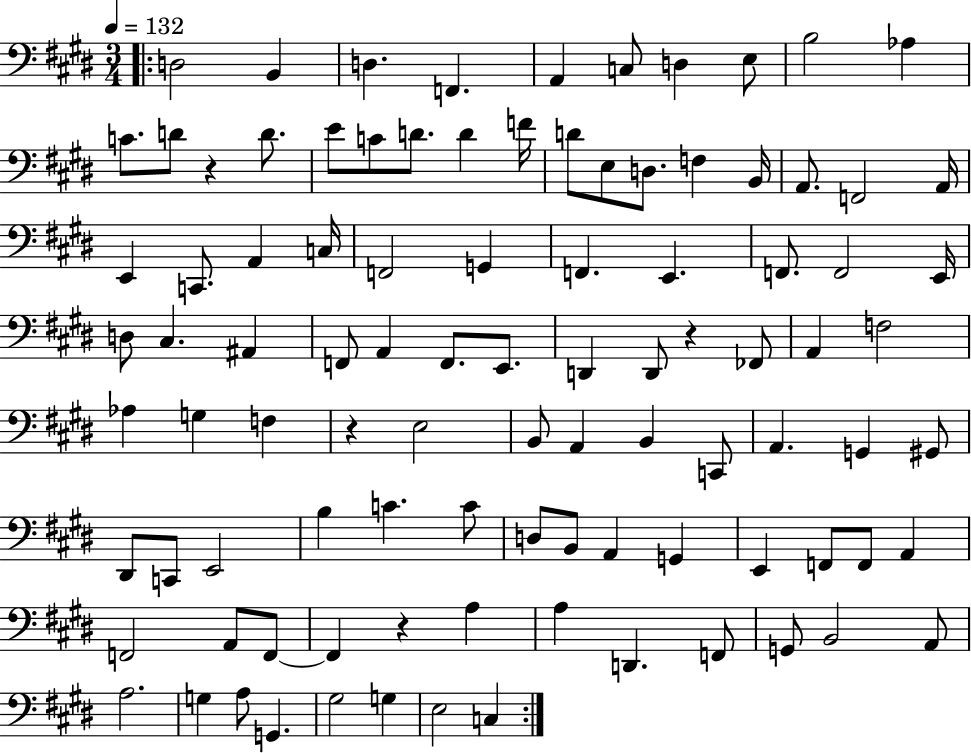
D3/h B2/q D3/q. F2/q. A2/q C3/e D3/q E3/e B3/h Ab3/q C4/e. D4/e R/q D4/e. E4/e C4/e D4/e. D4/q F4/s D4/e E3/e D3/e. F3/q B2/s A2/e. F2/h A2/s E2/q C2/e. A2/q C3/s F2/h G2/q F2/q. E2/q. F2/e. F2/h E2/s D3/e C#3/q. A#2/q F2/e A2/q F2/e. E2/e. D2/q D2/e R/q Fb2/e A2/q F3/h Ab3/q G3/q F3/q R/q E3/h B2/e A2/q B2/q C2/e A2/q. G2/q G#2/e D#2/e C2/e E2/h B3/q C4/q. C4/e D3/e B2/e A2/q G2/q E2/q F2/e F2/e A2/q F2/h A2/e F2/e F2/q R/q A3/q A3/q D2/q. F2/e G2/e B2/h A2/e A3/h. G3/q A3/e G2/q. G#3/h G3/q E3/h C3/q